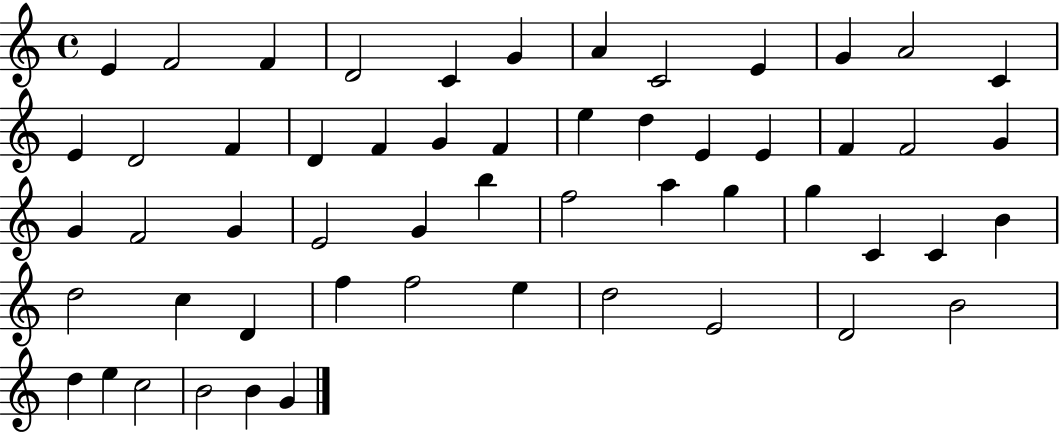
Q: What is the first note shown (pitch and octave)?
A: E4